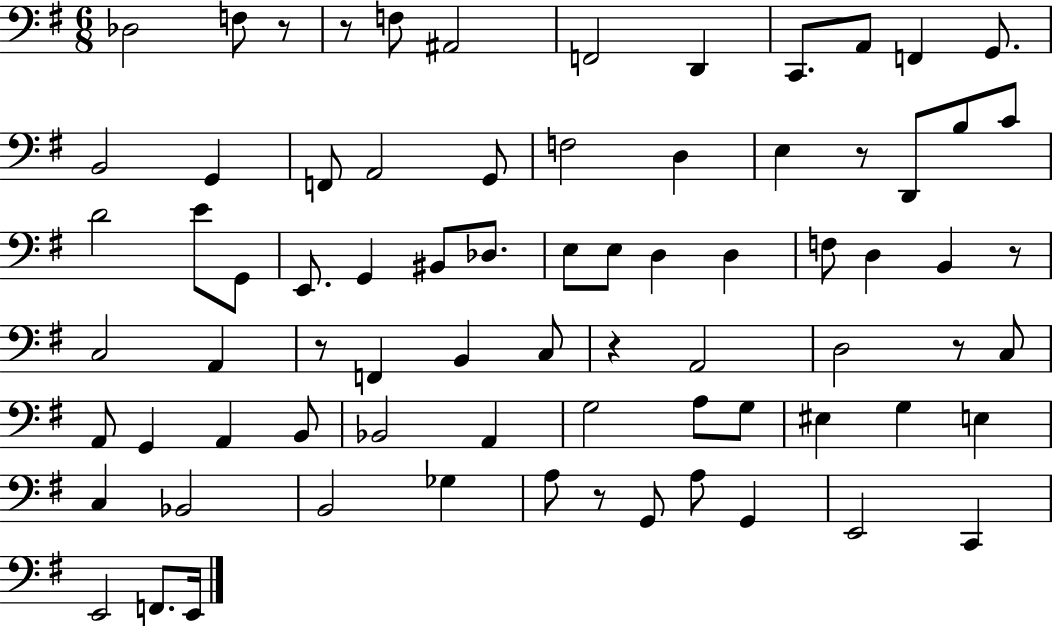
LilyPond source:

{
  \clef bass
  \numericTimeSignature
  \time 6/8
  \key g \major
  des2 f8 r8 | r8 f8 ais,2 | f,2 d,4 | c,8. a,8 f,4 g,8. | \break b,2 g,4 | f,8 a,2 g,8 | f2 d4 | e4 r8 d,8 b8 c'8 | \break d'2 e'8 g,8 | e,8. g,4 bis,8 des8. | e8 e8 d4 d4 | f8 d4 b,4 r8 | \break c2 a,4 | r8 f,4 b,4 c8 | r4 a,2 | d2 r8 c8 | \break a,8 g,4 a,4 b,8 | bes,2 a,4 | g2 a8 g8 | eis4 g4 e4 | \break c4 bes,2 | b,2 ges4 | a8 r8 g,8 a8 g,4 | e,2 c,4 | \break e,2 f,8. e,16 | \bar "|."
}